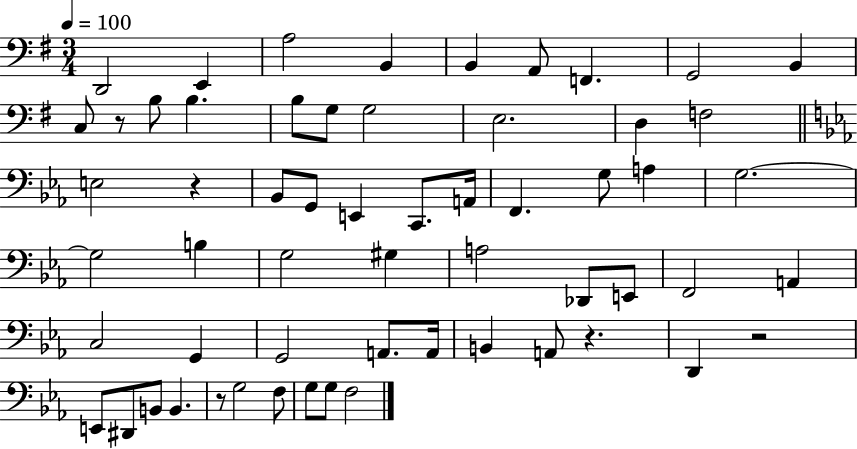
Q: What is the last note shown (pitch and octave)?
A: F3